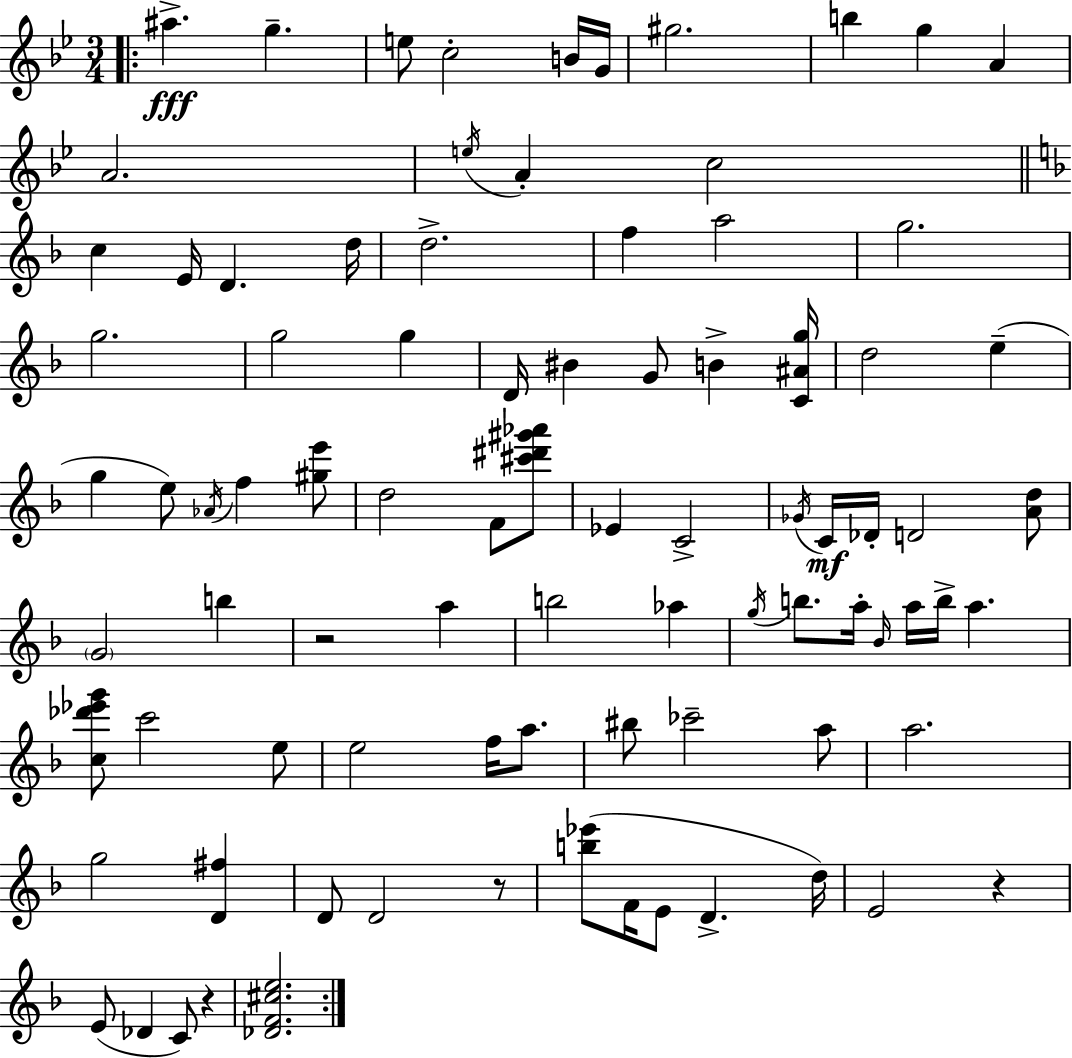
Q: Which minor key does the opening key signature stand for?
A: G minor